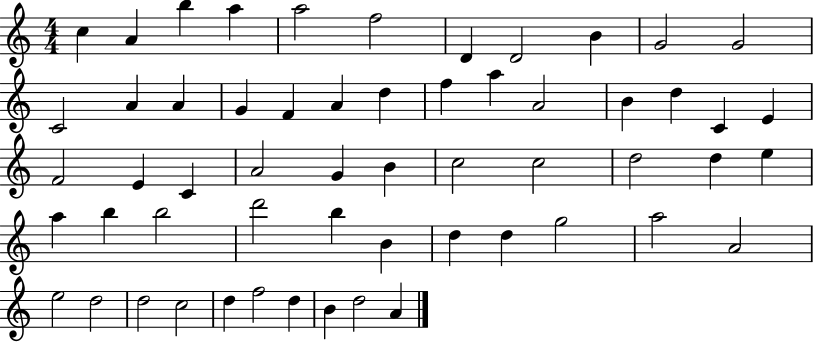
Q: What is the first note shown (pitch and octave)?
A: C5